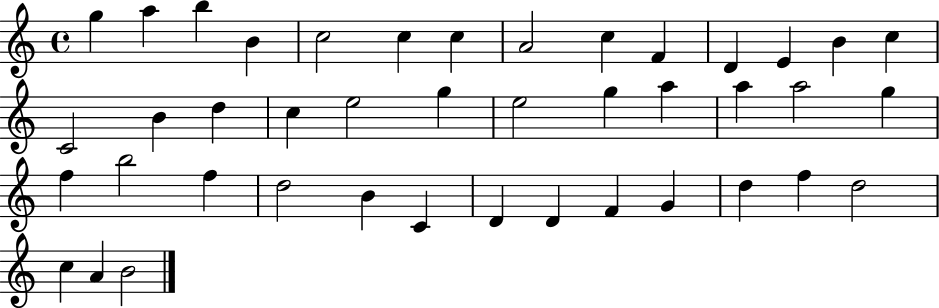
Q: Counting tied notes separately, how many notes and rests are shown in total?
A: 42